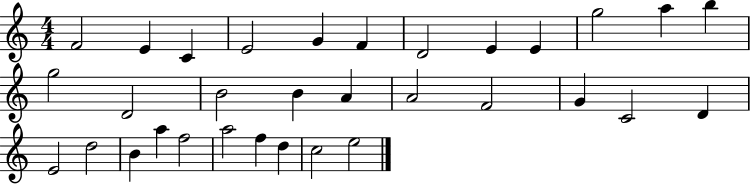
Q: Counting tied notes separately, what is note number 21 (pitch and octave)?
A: C4